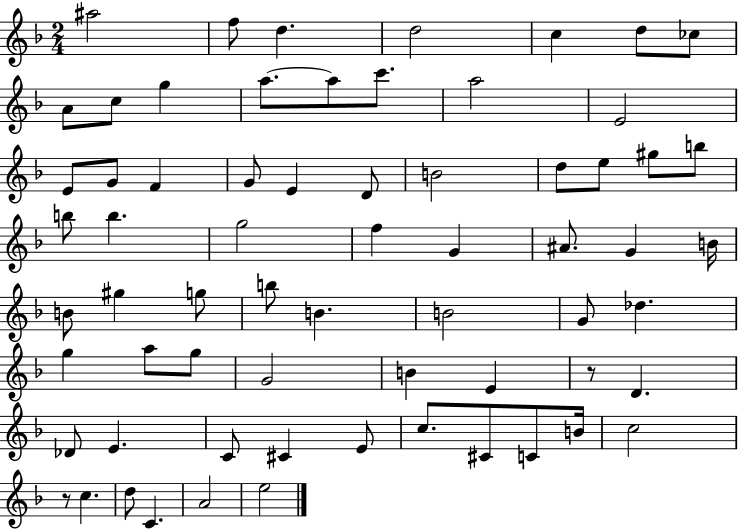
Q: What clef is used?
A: treble